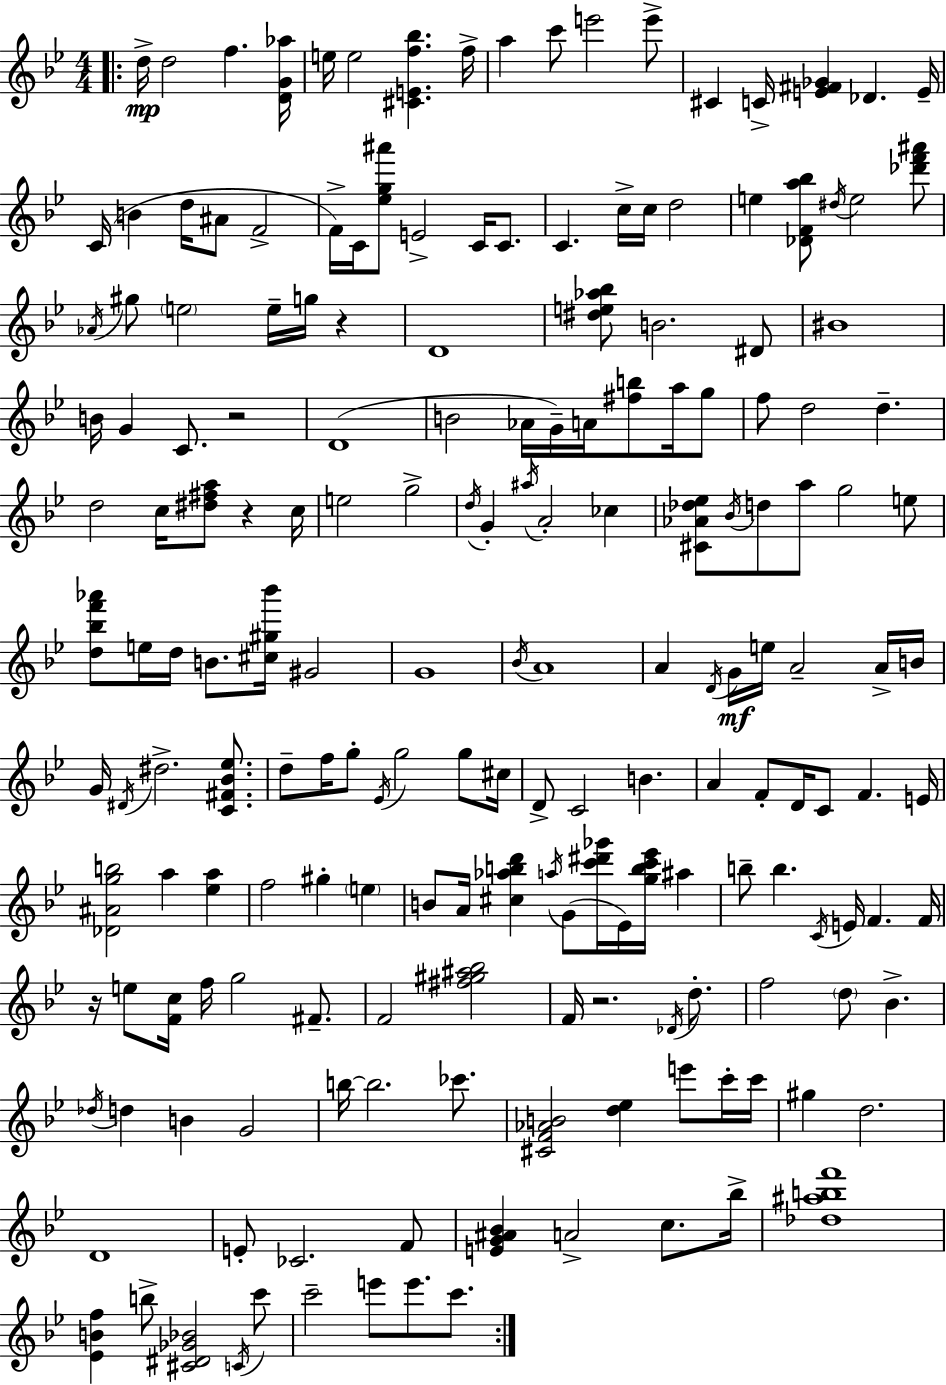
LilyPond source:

{
  \clef treble
  \numericTimeSignature
  \time 4/4
  \key g \minor
  \repeat volta 2 { \bar ".|:" d''16->\mp d''2 f''4. <d' g' aes''>16 | e''16 e''2 <cis' e' f'' bes''>4. f''16-> | a''4 c'''8 e'''2 e'''8-> | cis'4 c'16-> <e' fis' ges'>4 des'4. e'16-- | \break c'16( b'4 d''16 ais'8 f'2-> | f'16->) c'16 <ees'' g'' ais'''>8 e'2-> c'16 c'8. | c'4. c''16-> c''16 d''2 | e''4 <des' f' a'' bes''>8 \acciaccatura { dis''16 } e''2 <des''' f''' ais'''>8 | \break \acciaccatura { aes'16 } gis''8 \parenthesize e''2 e''16-- g''16 r4 | d'1 | <dis'' e'' aes'' bes''>8 b'2. dis'8 | bis'1 | \break b'16 g'4 c'8. r2 | d'1( | b'2 aes'16 g'16--) a'16 <fis'' b''>8 a''16 g''8 | f''8 d''2 d''4.-- | \break d''2 c''16 <dis'' fis'' a''>8 r4 c''16 | e''2 g''2-> | \acciaccatura { d''16 } g'4-. \acciaccatura { ais''16 } a'2-. ces''4 | <cis' aes' des'' ees''>8 \acciaccatura { bes'16 } d''8 a''8 g''2 e''8 | \break <d'' bes'' f''' aes'''>8 e''16 d''16 b'8. <cis'' gis'' bes'''>16 gis'2 | g'1 | \acciaccatura { bes'16 } a'1 | a'4 \acciaccatura { d'16 } g'16\mf e''16 a'2-- a'16-> b'16 | \break g'16 \acciaccatura { dis'16 } dis''2.-> <c' fis' bes' ees''>8. | d''8-- f''16 g''8-. \acciaccatura { ees'16 } g''2 g''8 cis''16 | d'8-> c'2 b'4. | a'4 f'8-. d'16 c'8 f'4. e'16 | \break <des' ais' g'' b''>2 a''4 <ees'' a''>4 | f''2 gis''4-. \parenthesize e''4 | b'8 a'16 <cis'' aes'' b'' d'''>4 \acciaccatura { a''16 } g'8( <c''' dis''' ges'''>16 ees'16) <g'' b'' c''' ees'''>16 ais''4 | b''8-- b''4. \acciaccatura { c'16 } e'16 f'4. f'16 | \break r16 e''8 <f' c''>16 f''16 g''2 fis'8.-- | f'2 <fis'' gis'' ais'' bes''>2 | f'16 r2. \acciaccatura { des'16 } d''8.-. | f''2 \parenthesize d''8 bes'4.-> | \break \acciaccatura { des''16 } d''4 b'4 g'2 | b''16~ b''2. ces'''8. | <cis' f' aes' b'>2 <d'' ees''>4 e'''8 c'''16-. c'''16 | gis''4 d''2. | \break d'1 | e'8-. ces'2. f'8 | <e' g' ais' bes'>4 a'2-> c''8. bes''16-> | <des'' ais'' b'' f'''>1 | \break <ees' b' f''>4 b''8-> <cis' dis' ges' bes'>2 \acciaccatura { c'16 } c'''8 | c'''2-- e'''8 e'''8. c'''8. | }
}